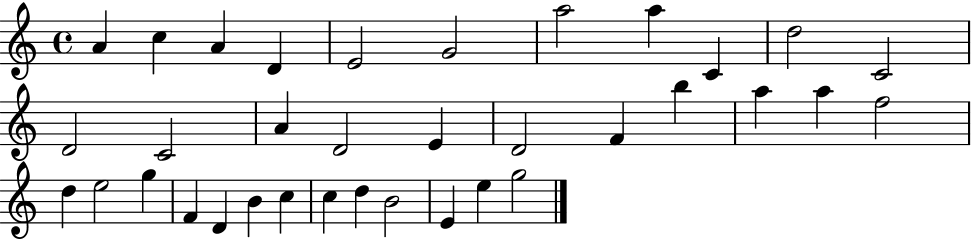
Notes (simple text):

A4/q C5/q A4/q D4/q E4/h G4/h A5/h A5/q C4/q D5/h C4/h D4/h C4/h A4/q D4/h E4/q D4/h F4/q B5/q A5/q A5/q F5/h D5/q E5/h G5/q F4/q D4/q B4/q C5/q C5/q D5/q B4/h E4/q E5/q G5/h